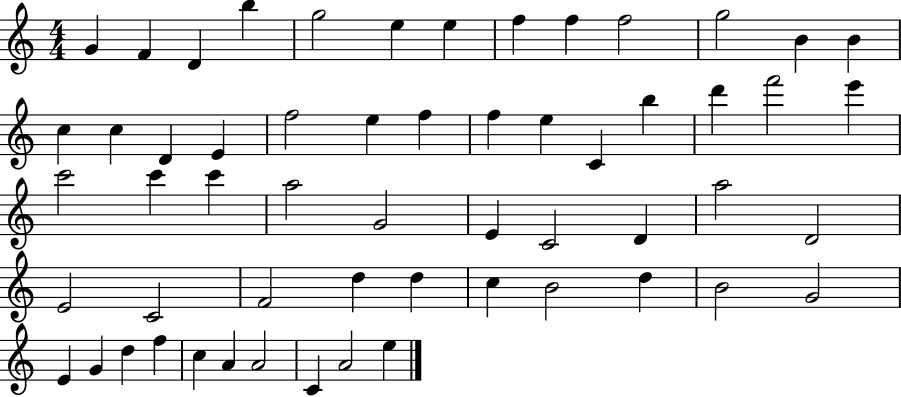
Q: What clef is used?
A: treble